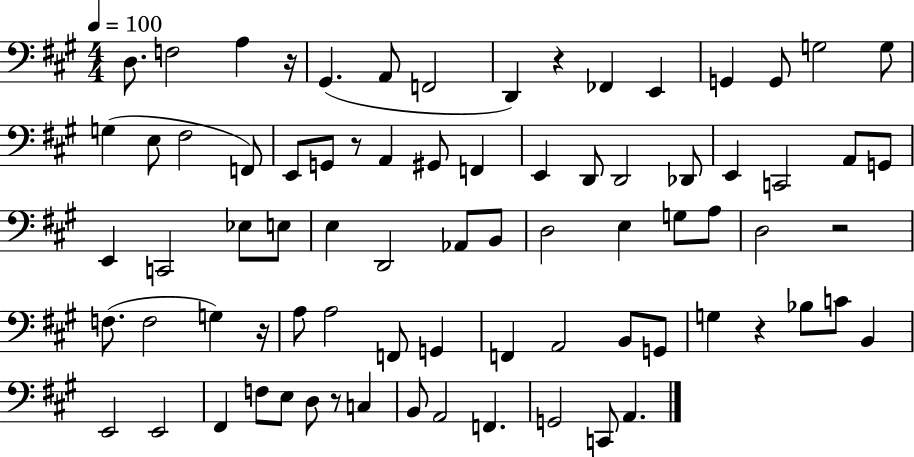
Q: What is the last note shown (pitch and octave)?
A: A2